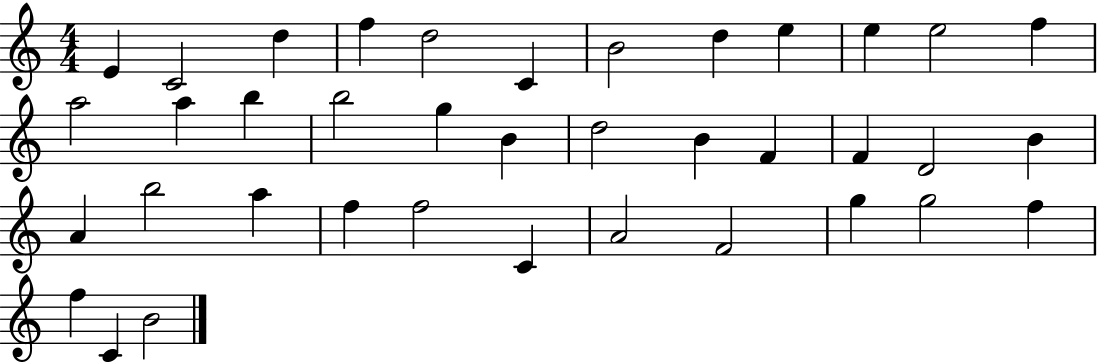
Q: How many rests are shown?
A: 0